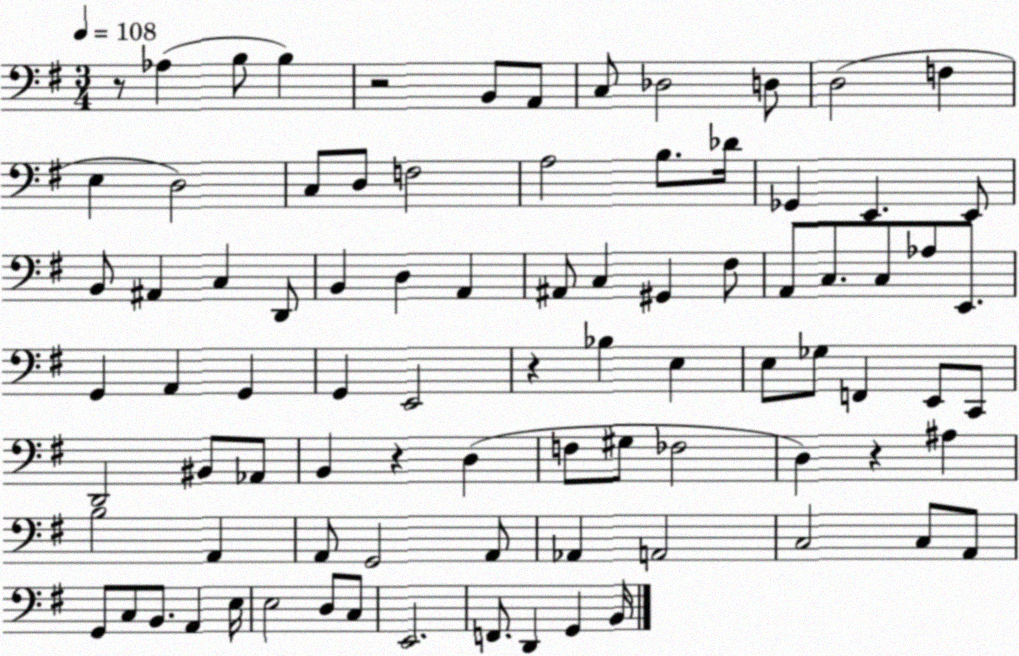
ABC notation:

X:1
T:
M:3/4
L:1/8
Q:1/4=108
K:G clef=bass
z (_A,2 B, B,2) | z4 B,, A,, | C, _D,4 =D, | (D,4 =F,2 |
E,2 D,4) | C, D, =F,4 | A,4 B,3/2 _D/2 | _G,,2 E,,3 E,, |
B,, ^A,,2 C,2 D,, | B,,2 D,2 A,,2 | ^A,, C,2 ^G,,2 F, | A,, C,3/2 C, _A, E,,3/2 |
G,,2 A,,2 G,,2 | G,,2 E,,4 | z2 _B,2 E,2 | E, _G, =F,,2 E,, C,, |
D,,4 ^B,, _A,, | B,,2 z2 (D,2 | =F, ^G, _F,4 | D,2) z2 ^A,2 |
B,4 A,,2 | A,, G,,4 A,, | _A,,2 =A,,4 | C,4 C, A,, |
G,, C, B,,3/2 A,,2 E,/2 | E,4 D, C, | E,,6 | =F,,3/2 D,,2 G,,2 B,,/2 |]